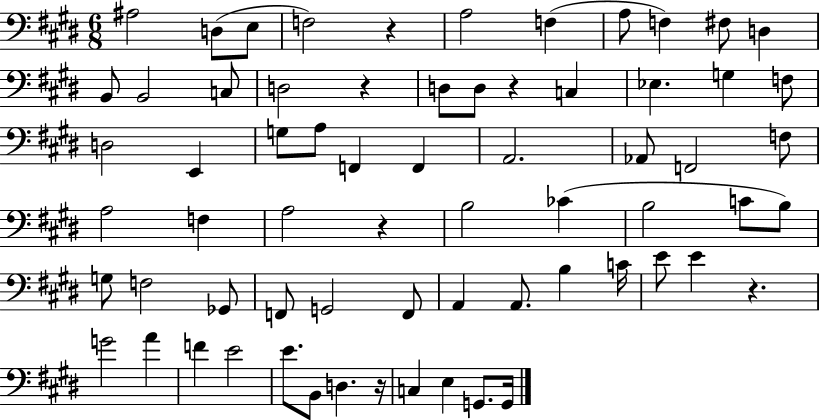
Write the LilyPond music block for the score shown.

{
  \clef bass
  \numericTimeSignature
  \time 6/8
  \key e \major
  ais2 d8( e8 | f2) r4 | a2 f4( | a8 f4) fis8 d4 | \break b,8 b,2 c8 | d2 r4 | d8 d8 r4 c4 | ees4. g4 f8 | \break d2 e,4 | g8 a8 f,4 f,4 | a,2. | aes,8 f,2 f8 | \break a2 f4 | a2 r4 | b2 ces'4( | b2 c'8 b8) | \break g8 f2 ges,8 | f,8 g,2 f,8 | a,4 a,8. b4 c'16 | e'8 e'4 r4. | \break g'2 a'4 | f'4 e'2 | e'8. b,8 d4. r16 | c4 e4 g,8. g,16 | \break \bar "|."
}